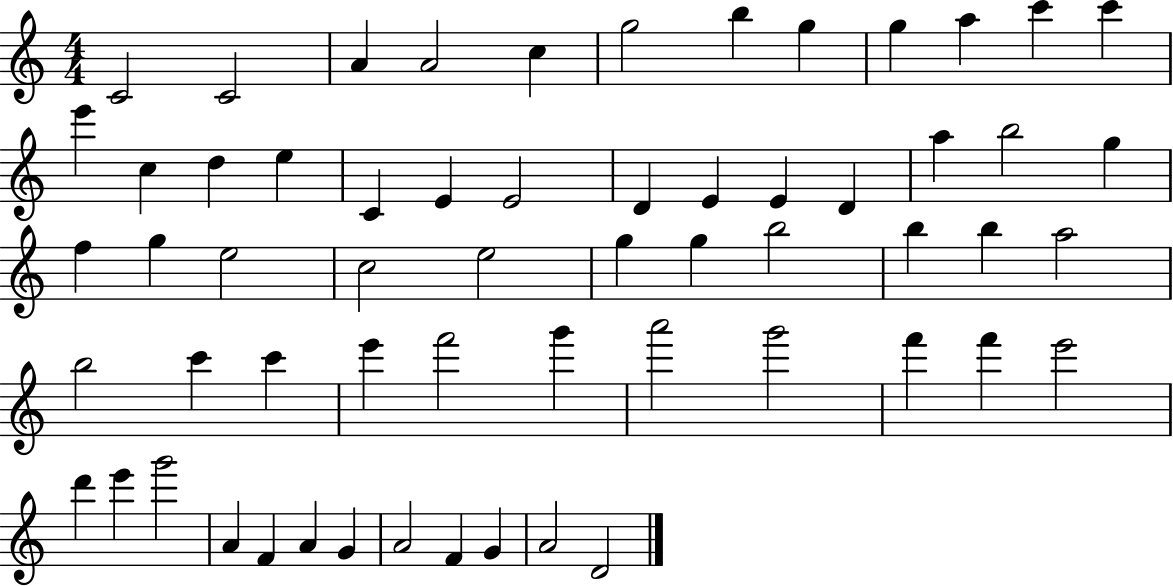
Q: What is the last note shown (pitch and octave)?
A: D4